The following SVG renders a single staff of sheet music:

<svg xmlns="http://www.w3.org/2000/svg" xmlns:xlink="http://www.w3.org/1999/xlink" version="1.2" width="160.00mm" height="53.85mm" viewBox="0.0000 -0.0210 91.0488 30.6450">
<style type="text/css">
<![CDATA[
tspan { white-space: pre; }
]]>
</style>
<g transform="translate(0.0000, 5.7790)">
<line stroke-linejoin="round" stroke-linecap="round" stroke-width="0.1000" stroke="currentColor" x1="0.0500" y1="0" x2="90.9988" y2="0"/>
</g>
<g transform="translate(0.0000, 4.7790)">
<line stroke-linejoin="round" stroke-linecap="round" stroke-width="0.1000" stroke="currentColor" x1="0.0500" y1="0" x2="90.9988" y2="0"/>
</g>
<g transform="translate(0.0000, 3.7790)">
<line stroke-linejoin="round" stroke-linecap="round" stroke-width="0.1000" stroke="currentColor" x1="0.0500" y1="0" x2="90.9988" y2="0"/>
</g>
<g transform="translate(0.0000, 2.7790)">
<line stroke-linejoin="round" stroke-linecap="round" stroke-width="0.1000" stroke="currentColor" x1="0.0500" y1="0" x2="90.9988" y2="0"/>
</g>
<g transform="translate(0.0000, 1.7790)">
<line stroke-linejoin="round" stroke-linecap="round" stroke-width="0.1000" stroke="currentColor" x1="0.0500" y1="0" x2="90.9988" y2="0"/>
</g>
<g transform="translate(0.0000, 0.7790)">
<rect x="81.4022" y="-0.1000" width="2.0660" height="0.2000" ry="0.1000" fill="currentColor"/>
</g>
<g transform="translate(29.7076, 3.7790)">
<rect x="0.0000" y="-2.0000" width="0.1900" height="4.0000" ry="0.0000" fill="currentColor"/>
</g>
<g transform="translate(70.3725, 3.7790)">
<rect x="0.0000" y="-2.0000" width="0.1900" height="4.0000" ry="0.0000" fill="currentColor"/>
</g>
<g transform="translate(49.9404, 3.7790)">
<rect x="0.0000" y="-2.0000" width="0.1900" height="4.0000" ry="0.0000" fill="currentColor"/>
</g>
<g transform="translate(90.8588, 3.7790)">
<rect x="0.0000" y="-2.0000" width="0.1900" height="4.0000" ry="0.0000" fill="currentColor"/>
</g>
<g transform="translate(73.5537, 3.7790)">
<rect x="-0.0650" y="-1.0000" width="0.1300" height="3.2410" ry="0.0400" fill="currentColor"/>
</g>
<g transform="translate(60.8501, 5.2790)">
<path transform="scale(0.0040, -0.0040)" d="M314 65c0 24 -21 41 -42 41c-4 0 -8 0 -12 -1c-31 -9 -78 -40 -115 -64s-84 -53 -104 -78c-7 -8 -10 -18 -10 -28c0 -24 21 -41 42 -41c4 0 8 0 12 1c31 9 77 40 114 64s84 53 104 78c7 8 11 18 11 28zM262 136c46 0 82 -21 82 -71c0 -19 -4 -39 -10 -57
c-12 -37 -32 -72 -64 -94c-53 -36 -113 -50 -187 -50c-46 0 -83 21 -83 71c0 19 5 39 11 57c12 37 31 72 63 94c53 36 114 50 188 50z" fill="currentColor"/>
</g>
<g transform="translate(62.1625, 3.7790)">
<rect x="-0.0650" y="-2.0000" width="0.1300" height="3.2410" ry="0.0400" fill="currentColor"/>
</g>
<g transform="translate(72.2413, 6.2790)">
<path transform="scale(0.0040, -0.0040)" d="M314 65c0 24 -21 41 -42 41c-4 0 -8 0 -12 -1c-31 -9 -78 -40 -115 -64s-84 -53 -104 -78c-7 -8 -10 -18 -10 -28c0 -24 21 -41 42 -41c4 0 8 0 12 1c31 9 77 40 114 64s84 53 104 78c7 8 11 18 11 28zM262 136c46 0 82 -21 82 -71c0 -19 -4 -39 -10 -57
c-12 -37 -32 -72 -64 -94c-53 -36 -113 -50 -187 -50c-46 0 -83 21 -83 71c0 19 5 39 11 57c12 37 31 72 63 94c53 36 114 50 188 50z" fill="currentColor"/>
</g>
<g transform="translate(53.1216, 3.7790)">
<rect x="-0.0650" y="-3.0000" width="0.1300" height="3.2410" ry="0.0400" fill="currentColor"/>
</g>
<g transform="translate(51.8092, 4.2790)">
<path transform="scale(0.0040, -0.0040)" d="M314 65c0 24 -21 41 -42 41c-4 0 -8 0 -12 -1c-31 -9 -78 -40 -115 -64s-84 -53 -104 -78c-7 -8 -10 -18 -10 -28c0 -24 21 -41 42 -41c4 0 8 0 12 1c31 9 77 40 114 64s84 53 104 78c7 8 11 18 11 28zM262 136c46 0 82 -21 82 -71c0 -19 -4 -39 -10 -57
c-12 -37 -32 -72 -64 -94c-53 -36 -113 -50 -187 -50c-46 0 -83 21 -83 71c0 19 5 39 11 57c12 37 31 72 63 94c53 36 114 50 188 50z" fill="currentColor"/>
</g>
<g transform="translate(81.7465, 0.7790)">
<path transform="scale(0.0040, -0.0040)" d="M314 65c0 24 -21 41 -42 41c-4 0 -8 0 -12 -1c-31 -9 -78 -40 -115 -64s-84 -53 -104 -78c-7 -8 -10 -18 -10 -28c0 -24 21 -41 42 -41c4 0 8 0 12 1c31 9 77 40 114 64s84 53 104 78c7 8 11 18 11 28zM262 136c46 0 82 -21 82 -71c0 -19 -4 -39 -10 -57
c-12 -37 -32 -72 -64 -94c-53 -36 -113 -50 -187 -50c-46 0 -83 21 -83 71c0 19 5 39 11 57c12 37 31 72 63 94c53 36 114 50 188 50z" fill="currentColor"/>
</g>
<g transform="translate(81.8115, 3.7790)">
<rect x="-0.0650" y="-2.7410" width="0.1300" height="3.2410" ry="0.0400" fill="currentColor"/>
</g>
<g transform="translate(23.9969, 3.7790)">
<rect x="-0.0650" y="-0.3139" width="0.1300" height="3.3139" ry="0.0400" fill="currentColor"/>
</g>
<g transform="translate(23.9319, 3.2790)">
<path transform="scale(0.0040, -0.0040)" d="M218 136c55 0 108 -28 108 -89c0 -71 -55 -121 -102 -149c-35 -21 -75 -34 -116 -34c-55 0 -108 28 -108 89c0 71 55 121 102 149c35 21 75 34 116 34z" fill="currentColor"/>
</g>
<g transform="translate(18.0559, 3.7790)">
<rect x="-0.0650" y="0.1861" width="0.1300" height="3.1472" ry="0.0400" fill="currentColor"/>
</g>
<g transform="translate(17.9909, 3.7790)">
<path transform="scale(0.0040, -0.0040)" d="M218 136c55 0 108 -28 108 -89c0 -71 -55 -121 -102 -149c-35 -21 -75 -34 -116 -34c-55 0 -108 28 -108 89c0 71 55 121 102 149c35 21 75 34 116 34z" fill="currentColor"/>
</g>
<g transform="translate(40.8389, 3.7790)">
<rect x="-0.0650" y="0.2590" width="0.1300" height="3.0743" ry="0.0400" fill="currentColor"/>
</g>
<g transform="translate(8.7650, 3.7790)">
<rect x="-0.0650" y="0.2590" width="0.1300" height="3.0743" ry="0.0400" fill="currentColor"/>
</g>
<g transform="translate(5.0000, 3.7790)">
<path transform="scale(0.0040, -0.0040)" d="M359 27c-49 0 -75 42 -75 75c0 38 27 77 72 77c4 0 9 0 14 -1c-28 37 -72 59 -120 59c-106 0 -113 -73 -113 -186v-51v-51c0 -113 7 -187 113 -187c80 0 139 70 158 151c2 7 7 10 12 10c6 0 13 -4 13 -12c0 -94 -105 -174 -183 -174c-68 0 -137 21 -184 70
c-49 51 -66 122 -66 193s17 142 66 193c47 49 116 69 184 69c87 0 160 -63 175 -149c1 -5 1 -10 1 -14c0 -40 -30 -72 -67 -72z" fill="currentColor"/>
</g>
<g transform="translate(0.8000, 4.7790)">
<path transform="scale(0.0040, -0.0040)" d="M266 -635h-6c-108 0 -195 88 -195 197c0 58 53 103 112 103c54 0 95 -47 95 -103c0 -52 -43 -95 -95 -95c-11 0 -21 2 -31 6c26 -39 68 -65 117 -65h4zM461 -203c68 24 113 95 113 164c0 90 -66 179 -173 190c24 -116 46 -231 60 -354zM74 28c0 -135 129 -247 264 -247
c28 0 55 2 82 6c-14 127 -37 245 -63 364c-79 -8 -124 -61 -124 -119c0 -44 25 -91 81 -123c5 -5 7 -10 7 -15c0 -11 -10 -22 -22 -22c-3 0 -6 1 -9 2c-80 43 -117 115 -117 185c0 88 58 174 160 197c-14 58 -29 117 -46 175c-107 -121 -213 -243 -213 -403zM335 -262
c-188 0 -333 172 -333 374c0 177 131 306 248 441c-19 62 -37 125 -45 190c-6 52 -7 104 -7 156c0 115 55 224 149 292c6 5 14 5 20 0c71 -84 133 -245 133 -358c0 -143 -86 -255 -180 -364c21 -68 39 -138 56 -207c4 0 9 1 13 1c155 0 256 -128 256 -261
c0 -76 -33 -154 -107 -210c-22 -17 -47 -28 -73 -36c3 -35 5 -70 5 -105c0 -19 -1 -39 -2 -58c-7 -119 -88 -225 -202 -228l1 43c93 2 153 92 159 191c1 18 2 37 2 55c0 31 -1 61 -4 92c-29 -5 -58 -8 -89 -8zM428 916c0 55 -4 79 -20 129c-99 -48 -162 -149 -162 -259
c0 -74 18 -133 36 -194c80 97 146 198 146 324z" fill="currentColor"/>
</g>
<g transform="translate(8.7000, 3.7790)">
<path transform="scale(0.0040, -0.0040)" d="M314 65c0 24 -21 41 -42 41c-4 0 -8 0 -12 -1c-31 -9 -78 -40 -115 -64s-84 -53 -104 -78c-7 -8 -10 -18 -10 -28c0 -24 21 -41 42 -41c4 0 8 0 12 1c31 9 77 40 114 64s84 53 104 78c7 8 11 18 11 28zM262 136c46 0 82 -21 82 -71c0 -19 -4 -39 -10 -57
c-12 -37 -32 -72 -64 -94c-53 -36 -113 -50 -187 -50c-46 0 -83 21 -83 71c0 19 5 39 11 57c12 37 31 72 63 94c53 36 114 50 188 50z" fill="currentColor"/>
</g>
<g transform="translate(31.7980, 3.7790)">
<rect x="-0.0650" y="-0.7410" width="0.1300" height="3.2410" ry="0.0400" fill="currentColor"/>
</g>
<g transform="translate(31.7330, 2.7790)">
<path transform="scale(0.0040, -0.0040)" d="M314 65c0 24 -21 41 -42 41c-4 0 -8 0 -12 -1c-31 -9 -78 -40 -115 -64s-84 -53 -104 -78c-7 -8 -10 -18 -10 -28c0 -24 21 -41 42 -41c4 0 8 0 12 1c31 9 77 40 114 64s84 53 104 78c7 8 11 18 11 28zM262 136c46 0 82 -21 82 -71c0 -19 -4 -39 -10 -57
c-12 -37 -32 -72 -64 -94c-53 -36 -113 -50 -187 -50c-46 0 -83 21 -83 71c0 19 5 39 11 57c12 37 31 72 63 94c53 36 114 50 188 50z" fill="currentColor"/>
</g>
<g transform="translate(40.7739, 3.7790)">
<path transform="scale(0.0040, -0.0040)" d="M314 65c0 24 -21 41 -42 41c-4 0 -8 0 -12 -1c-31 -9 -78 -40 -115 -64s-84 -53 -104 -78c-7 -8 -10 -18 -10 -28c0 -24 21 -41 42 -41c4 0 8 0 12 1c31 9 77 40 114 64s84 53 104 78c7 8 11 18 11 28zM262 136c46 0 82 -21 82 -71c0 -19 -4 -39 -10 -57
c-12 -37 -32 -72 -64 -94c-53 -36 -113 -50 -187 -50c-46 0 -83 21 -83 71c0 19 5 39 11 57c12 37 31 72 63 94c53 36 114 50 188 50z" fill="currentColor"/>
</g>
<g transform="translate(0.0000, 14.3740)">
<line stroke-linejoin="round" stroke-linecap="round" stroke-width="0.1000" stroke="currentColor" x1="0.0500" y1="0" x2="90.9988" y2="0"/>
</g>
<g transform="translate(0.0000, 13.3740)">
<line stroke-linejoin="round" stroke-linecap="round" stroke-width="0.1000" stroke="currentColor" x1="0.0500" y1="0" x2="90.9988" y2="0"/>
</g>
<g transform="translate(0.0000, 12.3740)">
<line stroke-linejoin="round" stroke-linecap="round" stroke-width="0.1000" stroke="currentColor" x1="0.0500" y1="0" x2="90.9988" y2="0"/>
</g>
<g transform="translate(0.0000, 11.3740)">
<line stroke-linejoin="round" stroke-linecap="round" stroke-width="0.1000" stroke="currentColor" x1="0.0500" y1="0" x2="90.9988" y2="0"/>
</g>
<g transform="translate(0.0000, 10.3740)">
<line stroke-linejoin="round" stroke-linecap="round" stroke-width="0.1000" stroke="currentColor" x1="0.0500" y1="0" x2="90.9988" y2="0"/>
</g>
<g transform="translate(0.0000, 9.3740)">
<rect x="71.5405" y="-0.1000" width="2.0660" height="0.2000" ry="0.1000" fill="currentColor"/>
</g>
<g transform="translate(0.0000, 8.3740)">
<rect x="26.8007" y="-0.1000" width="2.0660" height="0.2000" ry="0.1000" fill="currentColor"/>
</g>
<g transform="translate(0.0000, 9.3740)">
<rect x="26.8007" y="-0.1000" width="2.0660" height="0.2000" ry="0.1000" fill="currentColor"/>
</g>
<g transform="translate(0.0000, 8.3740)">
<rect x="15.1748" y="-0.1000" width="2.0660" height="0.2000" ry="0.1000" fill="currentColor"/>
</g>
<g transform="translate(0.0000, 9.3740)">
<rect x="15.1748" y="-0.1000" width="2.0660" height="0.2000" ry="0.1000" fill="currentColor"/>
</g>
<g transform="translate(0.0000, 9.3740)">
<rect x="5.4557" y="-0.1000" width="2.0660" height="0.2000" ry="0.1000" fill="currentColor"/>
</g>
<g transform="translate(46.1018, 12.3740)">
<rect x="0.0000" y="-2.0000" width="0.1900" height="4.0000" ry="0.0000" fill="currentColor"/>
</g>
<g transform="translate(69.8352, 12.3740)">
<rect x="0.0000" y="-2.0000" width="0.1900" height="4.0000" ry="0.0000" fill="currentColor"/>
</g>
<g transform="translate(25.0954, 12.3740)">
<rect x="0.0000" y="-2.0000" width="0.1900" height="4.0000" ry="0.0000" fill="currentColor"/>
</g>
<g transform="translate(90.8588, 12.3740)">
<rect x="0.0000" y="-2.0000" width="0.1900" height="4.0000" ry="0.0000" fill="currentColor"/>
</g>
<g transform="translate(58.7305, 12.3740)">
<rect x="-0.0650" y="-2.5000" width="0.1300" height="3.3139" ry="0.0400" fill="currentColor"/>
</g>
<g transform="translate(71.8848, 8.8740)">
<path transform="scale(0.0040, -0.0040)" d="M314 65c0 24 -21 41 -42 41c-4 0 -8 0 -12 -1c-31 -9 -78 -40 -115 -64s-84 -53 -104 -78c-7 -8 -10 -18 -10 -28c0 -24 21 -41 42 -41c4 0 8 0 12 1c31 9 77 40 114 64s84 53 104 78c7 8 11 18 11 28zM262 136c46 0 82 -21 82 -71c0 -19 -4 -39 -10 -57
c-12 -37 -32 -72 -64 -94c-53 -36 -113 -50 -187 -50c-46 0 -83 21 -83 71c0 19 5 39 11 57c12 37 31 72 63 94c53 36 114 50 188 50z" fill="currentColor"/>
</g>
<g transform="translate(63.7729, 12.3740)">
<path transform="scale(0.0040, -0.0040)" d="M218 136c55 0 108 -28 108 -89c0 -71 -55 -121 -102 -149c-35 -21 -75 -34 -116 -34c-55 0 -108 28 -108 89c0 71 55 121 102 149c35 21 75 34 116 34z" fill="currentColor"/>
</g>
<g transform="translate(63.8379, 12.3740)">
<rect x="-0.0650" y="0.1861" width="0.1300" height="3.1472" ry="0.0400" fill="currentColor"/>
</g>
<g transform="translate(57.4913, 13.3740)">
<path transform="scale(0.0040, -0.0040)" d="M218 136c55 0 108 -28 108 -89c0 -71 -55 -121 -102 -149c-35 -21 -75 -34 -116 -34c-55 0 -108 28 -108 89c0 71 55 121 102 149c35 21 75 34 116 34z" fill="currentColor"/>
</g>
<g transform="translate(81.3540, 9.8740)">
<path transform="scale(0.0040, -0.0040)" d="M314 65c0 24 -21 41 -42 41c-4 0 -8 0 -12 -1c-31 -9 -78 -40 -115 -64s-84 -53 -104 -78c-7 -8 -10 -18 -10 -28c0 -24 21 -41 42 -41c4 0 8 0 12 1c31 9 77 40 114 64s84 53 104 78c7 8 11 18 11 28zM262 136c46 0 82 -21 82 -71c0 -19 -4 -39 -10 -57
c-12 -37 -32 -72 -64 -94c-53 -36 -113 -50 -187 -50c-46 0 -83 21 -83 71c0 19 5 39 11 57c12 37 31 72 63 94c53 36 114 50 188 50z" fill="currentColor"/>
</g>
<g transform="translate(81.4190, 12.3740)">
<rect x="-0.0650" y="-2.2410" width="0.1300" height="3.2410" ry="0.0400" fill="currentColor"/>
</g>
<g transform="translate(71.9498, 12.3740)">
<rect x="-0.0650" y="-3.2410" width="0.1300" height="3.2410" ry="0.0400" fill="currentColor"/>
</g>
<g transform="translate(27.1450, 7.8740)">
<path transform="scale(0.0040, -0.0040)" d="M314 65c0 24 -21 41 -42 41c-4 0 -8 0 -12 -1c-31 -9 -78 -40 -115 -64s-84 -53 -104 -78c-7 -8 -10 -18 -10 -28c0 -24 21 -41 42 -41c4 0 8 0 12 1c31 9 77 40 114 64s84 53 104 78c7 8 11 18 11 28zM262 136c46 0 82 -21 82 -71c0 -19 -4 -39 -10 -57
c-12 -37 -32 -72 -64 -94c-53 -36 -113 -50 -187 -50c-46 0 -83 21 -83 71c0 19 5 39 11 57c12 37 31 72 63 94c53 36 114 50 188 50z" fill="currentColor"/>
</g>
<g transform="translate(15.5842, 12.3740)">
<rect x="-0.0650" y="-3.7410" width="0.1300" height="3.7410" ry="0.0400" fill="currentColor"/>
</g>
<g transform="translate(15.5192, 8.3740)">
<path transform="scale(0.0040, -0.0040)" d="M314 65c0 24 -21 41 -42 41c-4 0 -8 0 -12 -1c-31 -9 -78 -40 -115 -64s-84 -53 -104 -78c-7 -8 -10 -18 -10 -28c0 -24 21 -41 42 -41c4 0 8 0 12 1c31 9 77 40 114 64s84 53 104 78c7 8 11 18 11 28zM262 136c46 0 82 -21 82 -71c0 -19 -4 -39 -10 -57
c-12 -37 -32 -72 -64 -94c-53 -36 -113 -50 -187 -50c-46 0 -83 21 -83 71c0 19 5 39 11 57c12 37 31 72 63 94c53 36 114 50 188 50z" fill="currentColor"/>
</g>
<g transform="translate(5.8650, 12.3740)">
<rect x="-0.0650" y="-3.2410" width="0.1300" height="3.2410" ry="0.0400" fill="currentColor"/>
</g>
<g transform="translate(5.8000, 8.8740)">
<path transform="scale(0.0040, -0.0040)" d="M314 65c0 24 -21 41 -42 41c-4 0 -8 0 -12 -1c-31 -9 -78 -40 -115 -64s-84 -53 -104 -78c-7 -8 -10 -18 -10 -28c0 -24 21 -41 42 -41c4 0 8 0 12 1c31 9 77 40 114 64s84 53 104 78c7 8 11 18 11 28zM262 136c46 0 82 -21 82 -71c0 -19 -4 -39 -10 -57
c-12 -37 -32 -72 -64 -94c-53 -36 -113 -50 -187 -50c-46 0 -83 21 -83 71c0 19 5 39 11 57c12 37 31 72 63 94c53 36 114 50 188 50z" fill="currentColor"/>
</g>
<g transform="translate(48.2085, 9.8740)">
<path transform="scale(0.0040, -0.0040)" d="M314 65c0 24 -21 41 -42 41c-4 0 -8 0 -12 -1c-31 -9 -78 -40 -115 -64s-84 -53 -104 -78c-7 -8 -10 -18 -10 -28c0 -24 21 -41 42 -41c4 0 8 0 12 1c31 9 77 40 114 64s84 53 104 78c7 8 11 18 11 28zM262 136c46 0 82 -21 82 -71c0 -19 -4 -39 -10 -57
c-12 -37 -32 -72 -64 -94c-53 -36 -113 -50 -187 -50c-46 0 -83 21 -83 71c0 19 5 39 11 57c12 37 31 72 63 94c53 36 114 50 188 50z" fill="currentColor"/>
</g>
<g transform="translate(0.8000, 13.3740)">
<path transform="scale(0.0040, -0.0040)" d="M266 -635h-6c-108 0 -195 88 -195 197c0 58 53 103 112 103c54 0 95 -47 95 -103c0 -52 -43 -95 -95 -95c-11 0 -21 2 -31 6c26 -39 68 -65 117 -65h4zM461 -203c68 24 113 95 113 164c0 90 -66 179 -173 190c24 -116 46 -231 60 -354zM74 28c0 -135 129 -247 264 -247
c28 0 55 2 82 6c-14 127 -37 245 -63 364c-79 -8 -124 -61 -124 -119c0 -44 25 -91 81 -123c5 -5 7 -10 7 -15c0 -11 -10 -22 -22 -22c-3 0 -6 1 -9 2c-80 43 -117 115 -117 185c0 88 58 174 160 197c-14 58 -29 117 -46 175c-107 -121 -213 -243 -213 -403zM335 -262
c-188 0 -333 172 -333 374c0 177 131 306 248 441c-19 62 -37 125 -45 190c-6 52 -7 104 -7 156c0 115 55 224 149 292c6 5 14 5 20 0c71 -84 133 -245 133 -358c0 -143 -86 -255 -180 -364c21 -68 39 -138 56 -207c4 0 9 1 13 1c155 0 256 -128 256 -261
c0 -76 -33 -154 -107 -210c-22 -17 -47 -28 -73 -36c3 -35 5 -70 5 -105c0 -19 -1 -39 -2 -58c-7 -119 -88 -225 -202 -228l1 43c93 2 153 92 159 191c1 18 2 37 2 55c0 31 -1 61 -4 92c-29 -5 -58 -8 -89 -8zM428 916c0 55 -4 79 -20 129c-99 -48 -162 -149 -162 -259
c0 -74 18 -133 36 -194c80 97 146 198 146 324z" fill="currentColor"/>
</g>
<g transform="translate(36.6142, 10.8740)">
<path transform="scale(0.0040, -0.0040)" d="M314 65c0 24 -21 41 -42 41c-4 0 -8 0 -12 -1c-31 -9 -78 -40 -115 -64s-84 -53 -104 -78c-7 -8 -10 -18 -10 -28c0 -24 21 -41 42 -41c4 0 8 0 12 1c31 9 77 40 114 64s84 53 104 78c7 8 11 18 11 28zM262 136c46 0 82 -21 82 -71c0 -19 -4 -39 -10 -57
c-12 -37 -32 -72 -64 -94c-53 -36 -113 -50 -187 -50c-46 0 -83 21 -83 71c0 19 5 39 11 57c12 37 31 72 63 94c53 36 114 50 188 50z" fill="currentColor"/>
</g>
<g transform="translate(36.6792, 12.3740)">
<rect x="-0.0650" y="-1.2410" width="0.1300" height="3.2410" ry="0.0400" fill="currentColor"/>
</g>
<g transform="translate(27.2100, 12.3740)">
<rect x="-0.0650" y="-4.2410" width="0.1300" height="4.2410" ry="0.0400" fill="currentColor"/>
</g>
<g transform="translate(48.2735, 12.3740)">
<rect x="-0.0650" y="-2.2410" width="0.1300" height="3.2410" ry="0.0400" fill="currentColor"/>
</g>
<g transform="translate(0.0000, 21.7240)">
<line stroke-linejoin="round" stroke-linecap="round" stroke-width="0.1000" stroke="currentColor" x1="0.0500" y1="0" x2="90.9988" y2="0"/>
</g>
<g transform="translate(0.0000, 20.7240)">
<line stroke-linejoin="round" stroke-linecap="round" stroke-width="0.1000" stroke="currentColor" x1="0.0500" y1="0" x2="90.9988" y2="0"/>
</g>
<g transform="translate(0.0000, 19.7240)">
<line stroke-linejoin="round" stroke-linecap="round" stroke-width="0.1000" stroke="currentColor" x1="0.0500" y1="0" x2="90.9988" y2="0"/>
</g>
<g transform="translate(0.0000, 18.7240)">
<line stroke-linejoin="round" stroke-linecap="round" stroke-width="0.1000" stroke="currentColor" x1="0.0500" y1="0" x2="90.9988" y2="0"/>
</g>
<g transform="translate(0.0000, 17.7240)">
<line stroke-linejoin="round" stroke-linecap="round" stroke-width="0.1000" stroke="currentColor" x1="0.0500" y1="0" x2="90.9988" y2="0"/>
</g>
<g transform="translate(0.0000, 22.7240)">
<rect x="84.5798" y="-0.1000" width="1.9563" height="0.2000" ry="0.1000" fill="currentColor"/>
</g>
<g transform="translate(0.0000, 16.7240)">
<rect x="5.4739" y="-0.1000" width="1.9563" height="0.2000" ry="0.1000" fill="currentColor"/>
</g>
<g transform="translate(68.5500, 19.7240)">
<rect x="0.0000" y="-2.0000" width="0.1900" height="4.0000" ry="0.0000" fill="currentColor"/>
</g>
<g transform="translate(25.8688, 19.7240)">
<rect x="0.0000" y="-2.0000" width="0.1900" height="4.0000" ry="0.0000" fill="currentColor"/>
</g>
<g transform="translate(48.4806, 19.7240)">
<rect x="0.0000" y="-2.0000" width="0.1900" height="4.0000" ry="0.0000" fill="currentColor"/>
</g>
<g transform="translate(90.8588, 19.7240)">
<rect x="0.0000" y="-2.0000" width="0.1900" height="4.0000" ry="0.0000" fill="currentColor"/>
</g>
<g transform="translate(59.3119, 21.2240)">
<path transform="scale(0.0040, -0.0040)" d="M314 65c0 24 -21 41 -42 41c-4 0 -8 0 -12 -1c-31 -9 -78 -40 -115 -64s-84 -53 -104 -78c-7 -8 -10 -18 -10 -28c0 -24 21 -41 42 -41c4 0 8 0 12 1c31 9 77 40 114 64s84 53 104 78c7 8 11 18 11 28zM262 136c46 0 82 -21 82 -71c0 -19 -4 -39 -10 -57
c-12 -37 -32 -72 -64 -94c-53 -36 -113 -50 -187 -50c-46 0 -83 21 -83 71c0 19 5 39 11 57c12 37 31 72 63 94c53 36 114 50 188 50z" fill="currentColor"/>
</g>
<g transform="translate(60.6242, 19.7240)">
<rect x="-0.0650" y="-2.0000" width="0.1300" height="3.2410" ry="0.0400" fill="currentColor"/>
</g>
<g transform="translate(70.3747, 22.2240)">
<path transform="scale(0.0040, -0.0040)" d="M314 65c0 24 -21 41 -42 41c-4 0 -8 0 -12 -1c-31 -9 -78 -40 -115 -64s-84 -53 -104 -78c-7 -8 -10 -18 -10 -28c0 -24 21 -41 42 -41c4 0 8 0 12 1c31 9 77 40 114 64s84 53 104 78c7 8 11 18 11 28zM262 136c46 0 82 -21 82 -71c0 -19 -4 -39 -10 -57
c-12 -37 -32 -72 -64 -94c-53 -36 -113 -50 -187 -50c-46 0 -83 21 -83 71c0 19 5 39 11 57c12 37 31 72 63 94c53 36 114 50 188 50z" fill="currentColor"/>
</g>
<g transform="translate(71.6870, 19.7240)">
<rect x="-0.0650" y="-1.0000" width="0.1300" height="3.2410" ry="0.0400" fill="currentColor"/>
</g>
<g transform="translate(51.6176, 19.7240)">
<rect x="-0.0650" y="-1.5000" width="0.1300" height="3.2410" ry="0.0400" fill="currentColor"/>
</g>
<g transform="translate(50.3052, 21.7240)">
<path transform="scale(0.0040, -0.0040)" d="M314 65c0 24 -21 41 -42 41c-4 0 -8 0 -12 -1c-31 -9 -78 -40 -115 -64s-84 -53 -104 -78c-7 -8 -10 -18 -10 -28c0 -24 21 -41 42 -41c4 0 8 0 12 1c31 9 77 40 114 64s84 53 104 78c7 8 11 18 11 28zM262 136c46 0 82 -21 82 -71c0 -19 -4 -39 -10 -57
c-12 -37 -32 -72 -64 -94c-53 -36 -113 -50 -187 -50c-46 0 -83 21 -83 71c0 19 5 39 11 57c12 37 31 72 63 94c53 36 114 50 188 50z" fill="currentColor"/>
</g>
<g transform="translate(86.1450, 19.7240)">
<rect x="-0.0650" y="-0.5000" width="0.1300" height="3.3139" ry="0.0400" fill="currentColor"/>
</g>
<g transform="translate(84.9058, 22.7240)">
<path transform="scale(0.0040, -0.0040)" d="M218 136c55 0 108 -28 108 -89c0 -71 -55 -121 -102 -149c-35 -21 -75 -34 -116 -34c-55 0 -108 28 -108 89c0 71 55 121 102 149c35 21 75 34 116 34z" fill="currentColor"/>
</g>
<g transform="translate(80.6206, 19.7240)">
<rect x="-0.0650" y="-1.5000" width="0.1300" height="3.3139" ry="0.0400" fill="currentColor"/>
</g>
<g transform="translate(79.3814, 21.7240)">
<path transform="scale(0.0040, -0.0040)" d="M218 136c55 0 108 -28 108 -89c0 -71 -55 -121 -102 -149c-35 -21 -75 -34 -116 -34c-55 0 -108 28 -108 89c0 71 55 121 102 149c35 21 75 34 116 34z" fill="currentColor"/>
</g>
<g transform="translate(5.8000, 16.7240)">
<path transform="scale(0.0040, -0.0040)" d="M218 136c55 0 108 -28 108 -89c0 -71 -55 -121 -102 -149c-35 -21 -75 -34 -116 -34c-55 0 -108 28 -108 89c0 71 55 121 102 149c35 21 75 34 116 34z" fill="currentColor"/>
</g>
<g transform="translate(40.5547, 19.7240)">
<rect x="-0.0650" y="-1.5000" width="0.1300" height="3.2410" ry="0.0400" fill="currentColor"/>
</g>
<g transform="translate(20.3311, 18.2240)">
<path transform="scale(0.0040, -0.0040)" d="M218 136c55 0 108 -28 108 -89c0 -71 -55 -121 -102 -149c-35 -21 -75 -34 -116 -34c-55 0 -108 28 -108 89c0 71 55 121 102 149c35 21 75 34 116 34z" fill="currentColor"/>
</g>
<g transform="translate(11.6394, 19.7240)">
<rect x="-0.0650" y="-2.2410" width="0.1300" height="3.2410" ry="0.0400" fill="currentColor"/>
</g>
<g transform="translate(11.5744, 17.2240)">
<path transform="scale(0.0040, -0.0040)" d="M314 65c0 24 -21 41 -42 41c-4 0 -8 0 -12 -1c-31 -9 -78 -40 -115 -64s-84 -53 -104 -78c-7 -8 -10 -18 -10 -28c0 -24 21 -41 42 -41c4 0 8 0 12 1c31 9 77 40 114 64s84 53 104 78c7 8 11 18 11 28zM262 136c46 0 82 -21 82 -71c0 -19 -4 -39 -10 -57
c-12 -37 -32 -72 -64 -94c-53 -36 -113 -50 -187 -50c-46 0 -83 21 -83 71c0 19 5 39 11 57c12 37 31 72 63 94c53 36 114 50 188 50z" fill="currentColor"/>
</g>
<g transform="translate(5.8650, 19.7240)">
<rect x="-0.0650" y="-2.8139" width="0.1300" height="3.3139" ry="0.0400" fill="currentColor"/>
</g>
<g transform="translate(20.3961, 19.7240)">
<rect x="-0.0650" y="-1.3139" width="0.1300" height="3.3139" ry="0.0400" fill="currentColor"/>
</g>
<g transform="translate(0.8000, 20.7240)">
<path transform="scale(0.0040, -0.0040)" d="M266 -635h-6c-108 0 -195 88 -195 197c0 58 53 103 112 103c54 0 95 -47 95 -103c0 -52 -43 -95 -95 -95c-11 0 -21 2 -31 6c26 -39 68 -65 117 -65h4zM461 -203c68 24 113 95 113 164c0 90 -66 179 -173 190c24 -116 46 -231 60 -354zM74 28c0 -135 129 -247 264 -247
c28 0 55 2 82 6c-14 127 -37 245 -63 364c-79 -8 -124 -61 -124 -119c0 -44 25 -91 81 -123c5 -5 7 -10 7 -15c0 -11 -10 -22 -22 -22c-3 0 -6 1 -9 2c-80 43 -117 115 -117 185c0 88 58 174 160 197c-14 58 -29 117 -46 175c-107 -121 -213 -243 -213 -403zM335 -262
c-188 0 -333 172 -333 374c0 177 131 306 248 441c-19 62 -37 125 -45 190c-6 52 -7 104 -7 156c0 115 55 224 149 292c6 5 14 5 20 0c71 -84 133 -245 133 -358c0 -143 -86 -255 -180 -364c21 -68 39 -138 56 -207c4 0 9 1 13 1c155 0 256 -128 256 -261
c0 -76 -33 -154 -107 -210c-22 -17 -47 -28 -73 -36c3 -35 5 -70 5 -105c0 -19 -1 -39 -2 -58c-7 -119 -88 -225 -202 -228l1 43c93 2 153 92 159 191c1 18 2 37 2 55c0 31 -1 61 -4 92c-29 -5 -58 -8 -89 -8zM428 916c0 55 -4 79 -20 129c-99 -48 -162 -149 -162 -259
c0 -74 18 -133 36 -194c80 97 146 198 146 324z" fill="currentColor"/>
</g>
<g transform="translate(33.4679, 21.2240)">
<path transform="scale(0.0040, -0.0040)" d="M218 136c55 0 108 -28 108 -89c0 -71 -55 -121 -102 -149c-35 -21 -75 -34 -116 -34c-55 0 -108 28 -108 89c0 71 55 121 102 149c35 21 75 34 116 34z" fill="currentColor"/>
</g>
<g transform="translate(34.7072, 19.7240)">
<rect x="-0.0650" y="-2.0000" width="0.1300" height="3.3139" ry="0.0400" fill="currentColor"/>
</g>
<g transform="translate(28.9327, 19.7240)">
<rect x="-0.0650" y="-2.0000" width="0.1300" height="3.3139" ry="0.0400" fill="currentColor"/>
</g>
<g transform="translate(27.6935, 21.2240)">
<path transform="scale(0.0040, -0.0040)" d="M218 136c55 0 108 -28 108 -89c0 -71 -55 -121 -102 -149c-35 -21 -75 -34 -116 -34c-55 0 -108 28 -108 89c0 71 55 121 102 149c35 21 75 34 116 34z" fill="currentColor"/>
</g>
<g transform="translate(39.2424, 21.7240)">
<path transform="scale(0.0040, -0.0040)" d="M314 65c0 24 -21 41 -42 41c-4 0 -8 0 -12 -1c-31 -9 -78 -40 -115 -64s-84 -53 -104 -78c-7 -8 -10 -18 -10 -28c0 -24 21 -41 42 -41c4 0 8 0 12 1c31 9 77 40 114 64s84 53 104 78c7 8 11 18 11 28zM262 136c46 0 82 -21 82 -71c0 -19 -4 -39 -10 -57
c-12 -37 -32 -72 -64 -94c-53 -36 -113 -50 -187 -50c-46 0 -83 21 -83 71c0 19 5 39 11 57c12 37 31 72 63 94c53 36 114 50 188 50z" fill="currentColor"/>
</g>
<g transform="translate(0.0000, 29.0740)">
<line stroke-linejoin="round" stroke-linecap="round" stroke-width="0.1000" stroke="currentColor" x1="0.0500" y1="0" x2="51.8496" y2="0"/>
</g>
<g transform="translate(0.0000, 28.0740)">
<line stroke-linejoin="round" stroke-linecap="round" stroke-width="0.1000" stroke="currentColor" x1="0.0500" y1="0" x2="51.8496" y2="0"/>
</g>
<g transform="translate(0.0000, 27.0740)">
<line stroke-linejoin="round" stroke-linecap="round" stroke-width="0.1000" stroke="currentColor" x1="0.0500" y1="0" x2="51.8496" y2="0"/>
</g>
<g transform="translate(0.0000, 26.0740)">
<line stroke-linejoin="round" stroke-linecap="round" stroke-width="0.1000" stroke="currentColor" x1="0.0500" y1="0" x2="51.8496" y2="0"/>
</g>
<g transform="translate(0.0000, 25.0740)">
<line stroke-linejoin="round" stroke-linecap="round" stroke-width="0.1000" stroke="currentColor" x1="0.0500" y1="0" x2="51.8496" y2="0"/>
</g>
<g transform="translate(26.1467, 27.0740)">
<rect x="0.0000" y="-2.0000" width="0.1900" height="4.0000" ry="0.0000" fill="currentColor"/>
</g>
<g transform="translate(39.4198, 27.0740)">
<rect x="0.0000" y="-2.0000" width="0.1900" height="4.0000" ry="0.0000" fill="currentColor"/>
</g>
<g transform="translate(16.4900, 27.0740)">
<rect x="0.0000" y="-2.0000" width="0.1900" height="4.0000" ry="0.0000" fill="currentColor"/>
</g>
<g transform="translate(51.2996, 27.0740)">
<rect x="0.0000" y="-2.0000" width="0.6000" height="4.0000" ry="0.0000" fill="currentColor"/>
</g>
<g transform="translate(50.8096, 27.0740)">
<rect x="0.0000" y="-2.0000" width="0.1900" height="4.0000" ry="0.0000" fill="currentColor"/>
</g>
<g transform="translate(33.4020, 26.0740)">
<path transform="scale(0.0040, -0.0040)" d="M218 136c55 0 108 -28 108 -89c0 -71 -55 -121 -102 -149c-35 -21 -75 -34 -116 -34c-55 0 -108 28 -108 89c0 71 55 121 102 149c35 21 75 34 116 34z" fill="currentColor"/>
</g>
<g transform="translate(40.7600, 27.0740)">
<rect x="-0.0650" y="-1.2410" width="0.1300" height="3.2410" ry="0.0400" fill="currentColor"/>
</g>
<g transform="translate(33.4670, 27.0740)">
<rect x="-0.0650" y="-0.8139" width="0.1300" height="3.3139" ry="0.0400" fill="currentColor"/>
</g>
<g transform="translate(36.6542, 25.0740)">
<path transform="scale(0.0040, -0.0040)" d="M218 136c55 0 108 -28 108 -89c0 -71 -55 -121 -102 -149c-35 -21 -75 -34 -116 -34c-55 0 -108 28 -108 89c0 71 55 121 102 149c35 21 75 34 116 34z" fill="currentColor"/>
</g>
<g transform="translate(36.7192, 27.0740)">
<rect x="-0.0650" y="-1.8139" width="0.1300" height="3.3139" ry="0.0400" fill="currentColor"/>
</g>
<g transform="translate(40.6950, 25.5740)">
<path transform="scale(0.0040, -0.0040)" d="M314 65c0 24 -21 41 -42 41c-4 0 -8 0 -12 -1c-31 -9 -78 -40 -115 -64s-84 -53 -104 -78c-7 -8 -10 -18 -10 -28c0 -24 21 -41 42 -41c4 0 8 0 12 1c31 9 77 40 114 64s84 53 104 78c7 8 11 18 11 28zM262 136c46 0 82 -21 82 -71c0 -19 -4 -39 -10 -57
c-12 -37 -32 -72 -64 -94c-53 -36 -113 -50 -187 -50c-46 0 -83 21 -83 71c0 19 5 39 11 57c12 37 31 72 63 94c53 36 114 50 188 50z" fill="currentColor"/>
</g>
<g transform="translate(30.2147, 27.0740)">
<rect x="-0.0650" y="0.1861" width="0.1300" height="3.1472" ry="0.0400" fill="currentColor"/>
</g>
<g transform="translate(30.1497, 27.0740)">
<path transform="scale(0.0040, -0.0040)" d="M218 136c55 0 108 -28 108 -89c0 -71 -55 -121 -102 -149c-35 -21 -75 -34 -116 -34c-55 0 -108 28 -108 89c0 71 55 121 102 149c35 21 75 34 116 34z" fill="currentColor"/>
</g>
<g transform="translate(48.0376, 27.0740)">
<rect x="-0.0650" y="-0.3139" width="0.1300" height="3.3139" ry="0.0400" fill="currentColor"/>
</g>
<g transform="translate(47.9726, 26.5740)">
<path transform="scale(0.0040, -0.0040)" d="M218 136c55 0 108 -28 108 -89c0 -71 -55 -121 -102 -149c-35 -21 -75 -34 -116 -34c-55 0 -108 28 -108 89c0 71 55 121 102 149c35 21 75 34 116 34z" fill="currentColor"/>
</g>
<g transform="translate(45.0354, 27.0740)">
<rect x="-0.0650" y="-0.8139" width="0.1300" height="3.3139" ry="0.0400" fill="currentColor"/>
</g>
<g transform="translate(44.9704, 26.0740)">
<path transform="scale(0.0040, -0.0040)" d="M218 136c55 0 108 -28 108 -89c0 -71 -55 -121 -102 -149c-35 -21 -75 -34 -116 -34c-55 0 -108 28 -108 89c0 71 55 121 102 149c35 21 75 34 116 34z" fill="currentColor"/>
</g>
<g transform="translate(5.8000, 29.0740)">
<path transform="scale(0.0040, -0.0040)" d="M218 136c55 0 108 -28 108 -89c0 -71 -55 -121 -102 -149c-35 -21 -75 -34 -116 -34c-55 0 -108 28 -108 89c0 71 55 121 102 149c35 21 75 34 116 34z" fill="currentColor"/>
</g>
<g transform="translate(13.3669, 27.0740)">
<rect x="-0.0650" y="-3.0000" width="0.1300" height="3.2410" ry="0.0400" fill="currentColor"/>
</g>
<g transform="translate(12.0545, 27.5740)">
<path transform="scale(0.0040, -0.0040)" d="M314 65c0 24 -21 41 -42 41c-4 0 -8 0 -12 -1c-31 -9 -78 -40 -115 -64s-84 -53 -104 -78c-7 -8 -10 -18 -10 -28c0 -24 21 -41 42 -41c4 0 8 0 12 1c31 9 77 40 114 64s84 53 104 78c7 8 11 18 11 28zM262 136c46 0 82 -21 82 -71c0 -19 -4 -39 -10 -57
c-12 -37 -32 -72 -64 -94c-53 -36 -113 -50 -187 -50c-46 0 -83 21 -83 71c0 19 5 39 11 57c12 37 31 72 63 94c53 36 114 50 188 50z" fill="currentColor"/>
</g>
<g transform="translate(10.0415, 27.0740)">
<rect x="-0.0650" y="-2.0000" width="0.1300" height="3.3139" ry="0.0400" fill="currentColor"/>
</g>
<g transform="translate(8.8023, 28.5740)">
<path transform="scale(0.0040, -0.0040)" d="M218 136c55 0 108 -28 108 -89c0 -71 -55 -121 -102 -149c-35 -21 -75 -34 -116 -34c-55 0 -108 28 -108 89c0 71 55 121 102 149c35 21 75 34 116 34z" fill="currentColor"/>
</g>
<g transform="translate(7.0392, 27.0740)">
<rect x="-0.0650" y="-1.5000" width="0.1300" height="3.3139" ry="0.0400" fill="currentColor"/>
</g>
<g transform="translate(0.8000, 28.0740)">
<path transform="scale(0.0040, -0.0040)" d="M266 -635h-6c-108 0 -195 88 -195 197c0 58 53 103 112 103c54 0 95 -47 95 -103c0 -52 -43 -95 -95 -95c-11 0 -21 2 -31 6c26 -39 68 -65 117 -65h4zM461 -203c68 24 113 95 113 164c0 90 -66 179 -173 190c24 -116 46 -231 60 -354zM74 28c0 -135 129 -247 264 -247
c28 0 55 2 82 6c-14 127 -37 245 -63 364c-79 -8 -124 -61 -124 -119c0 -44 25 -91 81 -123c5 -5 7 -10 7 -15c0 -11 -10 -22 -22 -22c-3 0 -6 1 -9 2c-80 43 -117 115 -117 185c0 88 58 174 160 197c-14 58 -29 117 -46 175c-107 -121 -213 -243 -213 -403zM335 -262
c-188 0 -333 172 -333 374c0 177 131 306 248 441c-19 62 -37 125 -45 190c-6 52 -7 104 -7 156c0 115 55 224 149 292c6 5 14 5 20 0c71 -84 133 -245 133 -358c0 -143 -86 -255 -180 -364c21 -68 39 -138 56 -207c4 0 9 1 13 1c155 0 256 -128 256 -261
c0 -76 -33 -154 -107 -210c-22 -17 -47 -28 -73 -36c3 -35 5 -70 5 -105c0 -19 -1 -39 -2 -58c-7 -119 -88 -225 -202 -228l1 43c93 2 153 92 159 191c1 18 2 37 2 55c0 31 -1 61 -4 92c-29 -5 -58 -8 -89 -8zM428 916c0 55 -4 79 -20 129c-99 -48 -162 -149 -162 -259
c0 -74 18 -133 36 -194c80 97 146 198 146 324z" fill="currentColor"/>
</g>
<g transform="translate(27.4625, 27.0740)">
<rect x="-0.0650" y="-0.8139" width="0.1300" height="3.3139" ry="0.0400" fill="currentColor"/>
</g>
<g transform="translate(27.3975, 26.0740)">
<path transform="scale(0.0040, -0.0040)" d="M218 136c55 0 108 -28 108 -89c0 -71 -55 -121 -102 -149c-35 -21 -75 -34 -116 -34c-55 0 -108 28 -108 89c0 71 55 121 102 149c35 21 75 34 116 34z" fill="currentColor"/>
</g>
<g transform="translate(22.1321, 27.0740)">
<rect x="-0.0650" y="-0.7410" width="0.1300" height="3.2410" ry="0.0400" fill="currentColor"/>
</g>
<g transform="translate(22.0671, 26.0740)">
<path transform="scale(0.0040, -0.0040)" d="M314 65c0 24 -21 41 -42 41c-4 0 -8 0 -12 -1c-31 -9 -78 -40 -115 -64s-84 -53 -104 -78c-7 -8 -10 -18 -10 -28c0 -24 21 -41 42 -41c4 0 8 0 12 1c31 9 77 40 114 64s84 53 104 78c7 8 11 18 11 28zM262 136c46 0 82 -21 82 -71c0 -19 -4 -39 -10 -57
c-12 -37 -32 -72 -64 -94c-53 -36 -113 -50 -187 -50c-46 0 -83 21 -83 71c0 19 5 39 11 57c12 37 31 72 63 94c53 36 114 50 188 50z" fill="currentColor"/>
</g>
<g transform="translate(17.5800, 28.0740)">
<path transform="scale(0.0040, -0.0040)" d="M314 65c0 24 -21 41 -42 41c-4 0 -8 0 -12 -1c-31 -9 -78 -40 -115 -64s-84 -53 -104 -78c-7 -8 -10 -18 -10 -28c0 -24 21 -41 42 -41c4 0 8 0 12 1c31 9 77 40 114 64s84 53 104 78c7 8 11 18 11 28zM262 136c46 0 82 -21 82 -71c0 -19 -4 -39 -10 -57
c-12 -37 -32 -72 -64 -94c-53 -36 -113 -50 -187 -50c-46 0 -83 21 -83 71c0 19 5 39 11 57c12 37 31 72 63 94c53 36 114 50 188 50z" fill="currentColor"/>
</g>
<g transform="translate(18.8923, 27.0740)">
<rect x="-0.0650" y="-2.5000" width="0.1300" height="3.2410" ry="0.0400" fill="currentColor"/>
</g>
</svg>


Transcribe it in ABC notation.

X:1
T:
M:C
L:1/8
K:C
B4 B2 c2 | d4 B4 | A4 F4 | D4 a4 |
b4 c'4 | d'4 e4 | g4 G2 B2 | b4 g4 |
a2 g4 e2 | F2 F2 E4 | E4 F4 | D4 E2 C2 |
E2 F2 A4 | G4 d4 | d2 B2 d2 f2 | e4 d2 c2 |]